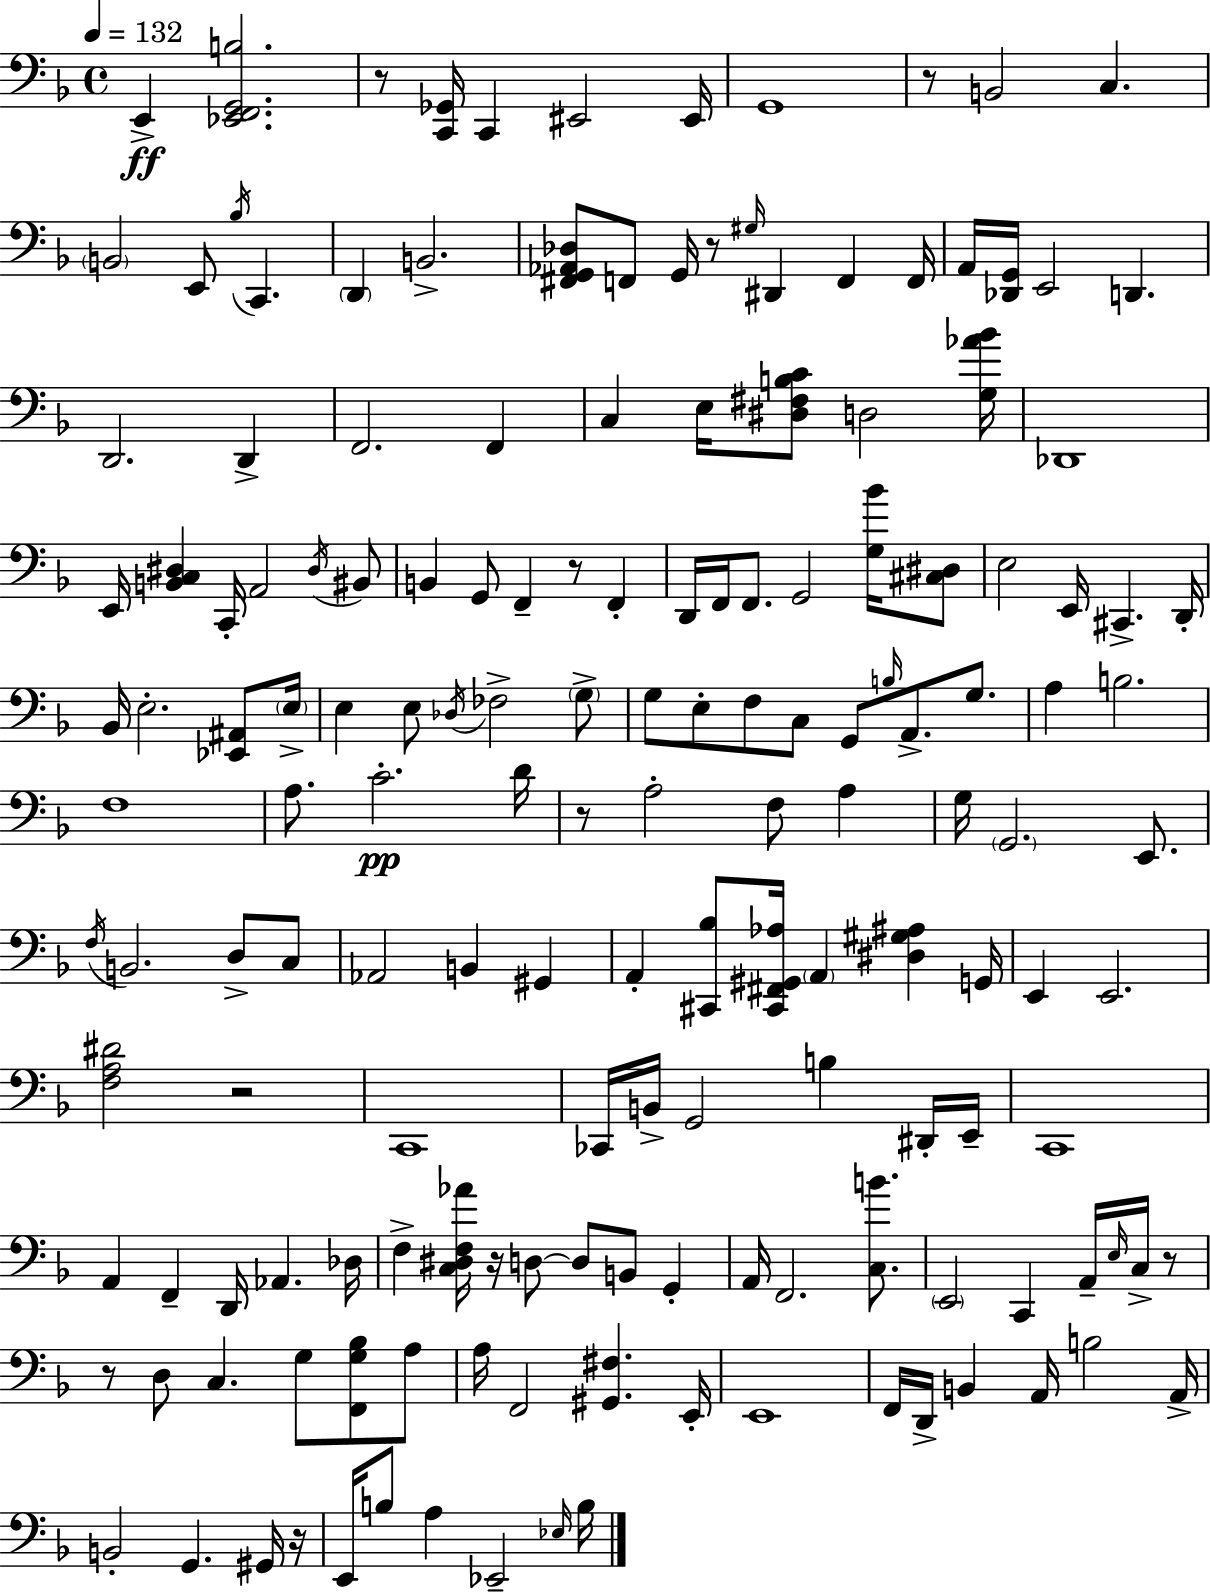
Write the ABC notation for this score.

X:1
T:
M:C
L:1/8
Q:1/4=132
K:F clef=bass
!ff!!accent!E,,2 [_E,,F,,G,,=B,]6 | z [C,,_G,,]/2 C,,2 ^E,,4 ^E,,/2 | G,,8 | z =B,,4 C,3 |
=B,,4 E,, {/_B,/2} C,,3 | D,,2 !accent!=B,,6 | [^F,,G,,_A,,_D,] =F,, G,,/2 z {^G,/2} ^D,,2 =F,,2 =F,,/2 | A,,/2 [_D,,G,,]/2 E,,4 =D,,3 |
D,,6 !accent!D,,2 | F,,6 F,,2 | C,2 E,/2 [^D,^F,=B,C] =D,4 [G,_A_B]/2 | _D,,8 |
E,,/2 [=B,,C,^D,]2 .C,,/2 A,,4 {/^D,/2} ^B,, | =B,,2 G,, !tenuto!F,,2 z .F,,2 | D,,/2 F,,/2 F,,3/2 G,,4 [G,B]/2 [^C,^D,] | E,4 E,,/2 !accent!^C,,3 .D,,/2 |
B,,/2 .E,6 [_E,,^A,,] !accent!=E,/2 | E,2 E, {/_D,/2} !accent!_F,4 !accent!G, | G, .E, F, C, G,, {=B,/2} !accent!A,,3/2 G,3/2 | A,2 =B,6 |
F,8 | A,3/2 !pp!.C6 D/2 | z .A,4 F, A,2 | G,/2 G,,6 E,,3/2 |
{/F,/2} =B,,6 !accent!D, C, | _A,,4 =B,,2 ^G,,2 | .A,,2 [^C,,B,] [^C,,^F,,^G,,_A,]/2 =A,,2 [^D,^G,^A,]2 =G,,/2 | E,,2 E,,6 |
[F,A,^D]4 z4 | C,,8 | _C,,/2 !accent!=B,,/2 G,,4 =B,2 .^D,,/2 !tenuto!E,,/2 | C,,8 |
A,,2 !tenuto!F,,2 D,,/2 _A,,3 _D,/2 | !accent!F,2 [C,^D,F,_A]/2 z/2 =D,- =D, =B,, .G,,2 | A,,/2 F,,6 [C,=B]3/2 | E,,4 C,,2 !tenuto!A,,/2 {E,/2} !accent!C,/2 z |
z D, C,3 G, [F,,G,B,] A, | A,/2 F,,4 [^G,,^F,]3 .E,,/2 | E,,8 | F,,/2 !accent!D,,/2 =B,,2 A,,/2 =B,4 !accent!A,,/2 |
.=B,,4 G,,3 ^G,,/2 z/2 | E,,/2 =B, A,2 !tenuto!_E,,4 {_E,/2} =B,/2 |]